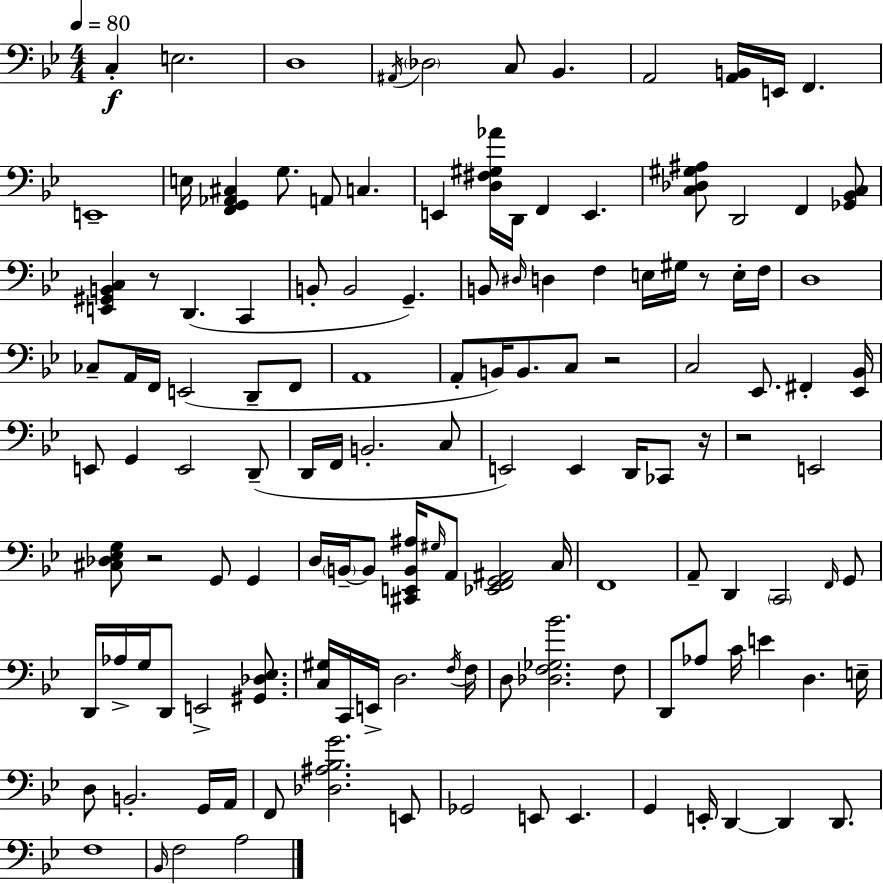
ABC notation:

X:1
T:
M:4/4
L:1/8
Q:1/4=80
K:Gm clef=bass
!f!.C,2 =E,6 | D,8 | {/^A,,/2} _D,4 C, B,,3 | A,,4 [A,,=B,,]/2 =E,,/2 F,,3 |
!tenuto!=E,,8 | =E,/2 [F,,G,,_A,,^C,]2 G,3/2 =A,, =C,3 | =E,,2 [D,^F,^G,_A]/2 D,,/2 =F,,2 =E,,3 | [C,_D,^G,^A,] =D,,4 F,,2 [_G,,B,,C,] |
[=E,,^G,,=B,,C,]2 z (D,,3 C,,2 | .=B,, =B,,4 !tenuto!G,,3) | =B,, {^D,/2} =D,2 F,2 =E,/2 ^G,/2 z .=E,/2 F,/2 | D,8 |
!tenuto!_C, A,,/2 F,,/2 (=E,,4 !tenuto!D,, F,, | A,,8 | .A,, =B,,/2) =B,,3/2 C, z4 | C,4 E,,3/2 .^F,,2 [E,,B,,]/2 |
=E,, G,,2 =E,,4 (!tenuto!D,, | D,,/2 F,,/2 .=B,,6 C, | =E,,4) =E,,2 D,,/2 _C,, z/2 | z4 =E,,4 |
[^C,_D,E,G,] z4 G,, G,,2 | D,/2 !tenuto!=B,,/2- =B,, [^C,,=E,,=B,,^A,]/2 {^G,/2} =A,, [_E,,F,,=G,,^A,,]4 =C,/2 | F,,8 | !tenuto!A,, D,,2 C,,4 {F,,/2} G,, |
D,,/2 !accent!_A,/2 G,/2 D,, !accent!=E,,4 [^G,,_D,_E,]3/2 | [C,^G,]/2 C,,/2 !accent!=E,,/2 D,6 {/F,/2} F,/2 | D, [_D,F,_G,B]6 F, | D,, _A, C/2 =E2 D,3 !tenuto!=E,/2 |
D, .=B,,6 G,,/2 A,,/2 | F,, [_D,^A,B,G]6 =E,, | _G,,4 =E,, =E,,3 | G,,2 .=E,,/2 D,,2- D,,2 D,,3/2 |
F,8 | {B,,/2} F,4 A,4 |]